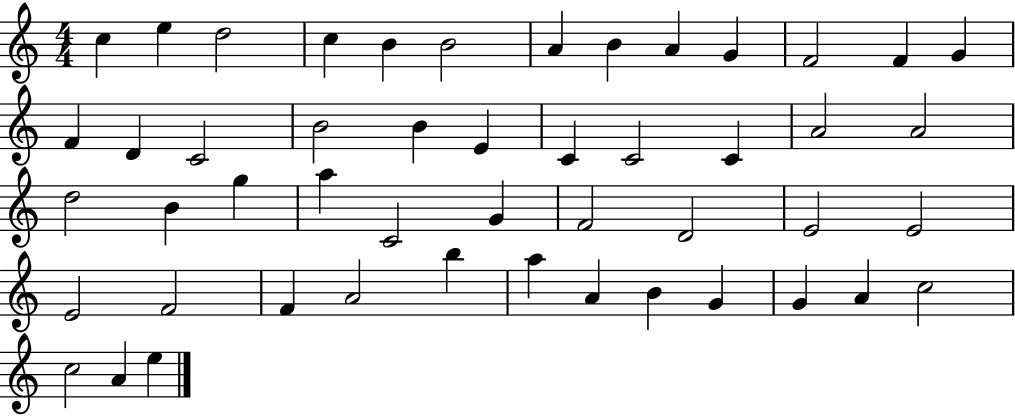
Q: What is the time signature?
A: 4/4